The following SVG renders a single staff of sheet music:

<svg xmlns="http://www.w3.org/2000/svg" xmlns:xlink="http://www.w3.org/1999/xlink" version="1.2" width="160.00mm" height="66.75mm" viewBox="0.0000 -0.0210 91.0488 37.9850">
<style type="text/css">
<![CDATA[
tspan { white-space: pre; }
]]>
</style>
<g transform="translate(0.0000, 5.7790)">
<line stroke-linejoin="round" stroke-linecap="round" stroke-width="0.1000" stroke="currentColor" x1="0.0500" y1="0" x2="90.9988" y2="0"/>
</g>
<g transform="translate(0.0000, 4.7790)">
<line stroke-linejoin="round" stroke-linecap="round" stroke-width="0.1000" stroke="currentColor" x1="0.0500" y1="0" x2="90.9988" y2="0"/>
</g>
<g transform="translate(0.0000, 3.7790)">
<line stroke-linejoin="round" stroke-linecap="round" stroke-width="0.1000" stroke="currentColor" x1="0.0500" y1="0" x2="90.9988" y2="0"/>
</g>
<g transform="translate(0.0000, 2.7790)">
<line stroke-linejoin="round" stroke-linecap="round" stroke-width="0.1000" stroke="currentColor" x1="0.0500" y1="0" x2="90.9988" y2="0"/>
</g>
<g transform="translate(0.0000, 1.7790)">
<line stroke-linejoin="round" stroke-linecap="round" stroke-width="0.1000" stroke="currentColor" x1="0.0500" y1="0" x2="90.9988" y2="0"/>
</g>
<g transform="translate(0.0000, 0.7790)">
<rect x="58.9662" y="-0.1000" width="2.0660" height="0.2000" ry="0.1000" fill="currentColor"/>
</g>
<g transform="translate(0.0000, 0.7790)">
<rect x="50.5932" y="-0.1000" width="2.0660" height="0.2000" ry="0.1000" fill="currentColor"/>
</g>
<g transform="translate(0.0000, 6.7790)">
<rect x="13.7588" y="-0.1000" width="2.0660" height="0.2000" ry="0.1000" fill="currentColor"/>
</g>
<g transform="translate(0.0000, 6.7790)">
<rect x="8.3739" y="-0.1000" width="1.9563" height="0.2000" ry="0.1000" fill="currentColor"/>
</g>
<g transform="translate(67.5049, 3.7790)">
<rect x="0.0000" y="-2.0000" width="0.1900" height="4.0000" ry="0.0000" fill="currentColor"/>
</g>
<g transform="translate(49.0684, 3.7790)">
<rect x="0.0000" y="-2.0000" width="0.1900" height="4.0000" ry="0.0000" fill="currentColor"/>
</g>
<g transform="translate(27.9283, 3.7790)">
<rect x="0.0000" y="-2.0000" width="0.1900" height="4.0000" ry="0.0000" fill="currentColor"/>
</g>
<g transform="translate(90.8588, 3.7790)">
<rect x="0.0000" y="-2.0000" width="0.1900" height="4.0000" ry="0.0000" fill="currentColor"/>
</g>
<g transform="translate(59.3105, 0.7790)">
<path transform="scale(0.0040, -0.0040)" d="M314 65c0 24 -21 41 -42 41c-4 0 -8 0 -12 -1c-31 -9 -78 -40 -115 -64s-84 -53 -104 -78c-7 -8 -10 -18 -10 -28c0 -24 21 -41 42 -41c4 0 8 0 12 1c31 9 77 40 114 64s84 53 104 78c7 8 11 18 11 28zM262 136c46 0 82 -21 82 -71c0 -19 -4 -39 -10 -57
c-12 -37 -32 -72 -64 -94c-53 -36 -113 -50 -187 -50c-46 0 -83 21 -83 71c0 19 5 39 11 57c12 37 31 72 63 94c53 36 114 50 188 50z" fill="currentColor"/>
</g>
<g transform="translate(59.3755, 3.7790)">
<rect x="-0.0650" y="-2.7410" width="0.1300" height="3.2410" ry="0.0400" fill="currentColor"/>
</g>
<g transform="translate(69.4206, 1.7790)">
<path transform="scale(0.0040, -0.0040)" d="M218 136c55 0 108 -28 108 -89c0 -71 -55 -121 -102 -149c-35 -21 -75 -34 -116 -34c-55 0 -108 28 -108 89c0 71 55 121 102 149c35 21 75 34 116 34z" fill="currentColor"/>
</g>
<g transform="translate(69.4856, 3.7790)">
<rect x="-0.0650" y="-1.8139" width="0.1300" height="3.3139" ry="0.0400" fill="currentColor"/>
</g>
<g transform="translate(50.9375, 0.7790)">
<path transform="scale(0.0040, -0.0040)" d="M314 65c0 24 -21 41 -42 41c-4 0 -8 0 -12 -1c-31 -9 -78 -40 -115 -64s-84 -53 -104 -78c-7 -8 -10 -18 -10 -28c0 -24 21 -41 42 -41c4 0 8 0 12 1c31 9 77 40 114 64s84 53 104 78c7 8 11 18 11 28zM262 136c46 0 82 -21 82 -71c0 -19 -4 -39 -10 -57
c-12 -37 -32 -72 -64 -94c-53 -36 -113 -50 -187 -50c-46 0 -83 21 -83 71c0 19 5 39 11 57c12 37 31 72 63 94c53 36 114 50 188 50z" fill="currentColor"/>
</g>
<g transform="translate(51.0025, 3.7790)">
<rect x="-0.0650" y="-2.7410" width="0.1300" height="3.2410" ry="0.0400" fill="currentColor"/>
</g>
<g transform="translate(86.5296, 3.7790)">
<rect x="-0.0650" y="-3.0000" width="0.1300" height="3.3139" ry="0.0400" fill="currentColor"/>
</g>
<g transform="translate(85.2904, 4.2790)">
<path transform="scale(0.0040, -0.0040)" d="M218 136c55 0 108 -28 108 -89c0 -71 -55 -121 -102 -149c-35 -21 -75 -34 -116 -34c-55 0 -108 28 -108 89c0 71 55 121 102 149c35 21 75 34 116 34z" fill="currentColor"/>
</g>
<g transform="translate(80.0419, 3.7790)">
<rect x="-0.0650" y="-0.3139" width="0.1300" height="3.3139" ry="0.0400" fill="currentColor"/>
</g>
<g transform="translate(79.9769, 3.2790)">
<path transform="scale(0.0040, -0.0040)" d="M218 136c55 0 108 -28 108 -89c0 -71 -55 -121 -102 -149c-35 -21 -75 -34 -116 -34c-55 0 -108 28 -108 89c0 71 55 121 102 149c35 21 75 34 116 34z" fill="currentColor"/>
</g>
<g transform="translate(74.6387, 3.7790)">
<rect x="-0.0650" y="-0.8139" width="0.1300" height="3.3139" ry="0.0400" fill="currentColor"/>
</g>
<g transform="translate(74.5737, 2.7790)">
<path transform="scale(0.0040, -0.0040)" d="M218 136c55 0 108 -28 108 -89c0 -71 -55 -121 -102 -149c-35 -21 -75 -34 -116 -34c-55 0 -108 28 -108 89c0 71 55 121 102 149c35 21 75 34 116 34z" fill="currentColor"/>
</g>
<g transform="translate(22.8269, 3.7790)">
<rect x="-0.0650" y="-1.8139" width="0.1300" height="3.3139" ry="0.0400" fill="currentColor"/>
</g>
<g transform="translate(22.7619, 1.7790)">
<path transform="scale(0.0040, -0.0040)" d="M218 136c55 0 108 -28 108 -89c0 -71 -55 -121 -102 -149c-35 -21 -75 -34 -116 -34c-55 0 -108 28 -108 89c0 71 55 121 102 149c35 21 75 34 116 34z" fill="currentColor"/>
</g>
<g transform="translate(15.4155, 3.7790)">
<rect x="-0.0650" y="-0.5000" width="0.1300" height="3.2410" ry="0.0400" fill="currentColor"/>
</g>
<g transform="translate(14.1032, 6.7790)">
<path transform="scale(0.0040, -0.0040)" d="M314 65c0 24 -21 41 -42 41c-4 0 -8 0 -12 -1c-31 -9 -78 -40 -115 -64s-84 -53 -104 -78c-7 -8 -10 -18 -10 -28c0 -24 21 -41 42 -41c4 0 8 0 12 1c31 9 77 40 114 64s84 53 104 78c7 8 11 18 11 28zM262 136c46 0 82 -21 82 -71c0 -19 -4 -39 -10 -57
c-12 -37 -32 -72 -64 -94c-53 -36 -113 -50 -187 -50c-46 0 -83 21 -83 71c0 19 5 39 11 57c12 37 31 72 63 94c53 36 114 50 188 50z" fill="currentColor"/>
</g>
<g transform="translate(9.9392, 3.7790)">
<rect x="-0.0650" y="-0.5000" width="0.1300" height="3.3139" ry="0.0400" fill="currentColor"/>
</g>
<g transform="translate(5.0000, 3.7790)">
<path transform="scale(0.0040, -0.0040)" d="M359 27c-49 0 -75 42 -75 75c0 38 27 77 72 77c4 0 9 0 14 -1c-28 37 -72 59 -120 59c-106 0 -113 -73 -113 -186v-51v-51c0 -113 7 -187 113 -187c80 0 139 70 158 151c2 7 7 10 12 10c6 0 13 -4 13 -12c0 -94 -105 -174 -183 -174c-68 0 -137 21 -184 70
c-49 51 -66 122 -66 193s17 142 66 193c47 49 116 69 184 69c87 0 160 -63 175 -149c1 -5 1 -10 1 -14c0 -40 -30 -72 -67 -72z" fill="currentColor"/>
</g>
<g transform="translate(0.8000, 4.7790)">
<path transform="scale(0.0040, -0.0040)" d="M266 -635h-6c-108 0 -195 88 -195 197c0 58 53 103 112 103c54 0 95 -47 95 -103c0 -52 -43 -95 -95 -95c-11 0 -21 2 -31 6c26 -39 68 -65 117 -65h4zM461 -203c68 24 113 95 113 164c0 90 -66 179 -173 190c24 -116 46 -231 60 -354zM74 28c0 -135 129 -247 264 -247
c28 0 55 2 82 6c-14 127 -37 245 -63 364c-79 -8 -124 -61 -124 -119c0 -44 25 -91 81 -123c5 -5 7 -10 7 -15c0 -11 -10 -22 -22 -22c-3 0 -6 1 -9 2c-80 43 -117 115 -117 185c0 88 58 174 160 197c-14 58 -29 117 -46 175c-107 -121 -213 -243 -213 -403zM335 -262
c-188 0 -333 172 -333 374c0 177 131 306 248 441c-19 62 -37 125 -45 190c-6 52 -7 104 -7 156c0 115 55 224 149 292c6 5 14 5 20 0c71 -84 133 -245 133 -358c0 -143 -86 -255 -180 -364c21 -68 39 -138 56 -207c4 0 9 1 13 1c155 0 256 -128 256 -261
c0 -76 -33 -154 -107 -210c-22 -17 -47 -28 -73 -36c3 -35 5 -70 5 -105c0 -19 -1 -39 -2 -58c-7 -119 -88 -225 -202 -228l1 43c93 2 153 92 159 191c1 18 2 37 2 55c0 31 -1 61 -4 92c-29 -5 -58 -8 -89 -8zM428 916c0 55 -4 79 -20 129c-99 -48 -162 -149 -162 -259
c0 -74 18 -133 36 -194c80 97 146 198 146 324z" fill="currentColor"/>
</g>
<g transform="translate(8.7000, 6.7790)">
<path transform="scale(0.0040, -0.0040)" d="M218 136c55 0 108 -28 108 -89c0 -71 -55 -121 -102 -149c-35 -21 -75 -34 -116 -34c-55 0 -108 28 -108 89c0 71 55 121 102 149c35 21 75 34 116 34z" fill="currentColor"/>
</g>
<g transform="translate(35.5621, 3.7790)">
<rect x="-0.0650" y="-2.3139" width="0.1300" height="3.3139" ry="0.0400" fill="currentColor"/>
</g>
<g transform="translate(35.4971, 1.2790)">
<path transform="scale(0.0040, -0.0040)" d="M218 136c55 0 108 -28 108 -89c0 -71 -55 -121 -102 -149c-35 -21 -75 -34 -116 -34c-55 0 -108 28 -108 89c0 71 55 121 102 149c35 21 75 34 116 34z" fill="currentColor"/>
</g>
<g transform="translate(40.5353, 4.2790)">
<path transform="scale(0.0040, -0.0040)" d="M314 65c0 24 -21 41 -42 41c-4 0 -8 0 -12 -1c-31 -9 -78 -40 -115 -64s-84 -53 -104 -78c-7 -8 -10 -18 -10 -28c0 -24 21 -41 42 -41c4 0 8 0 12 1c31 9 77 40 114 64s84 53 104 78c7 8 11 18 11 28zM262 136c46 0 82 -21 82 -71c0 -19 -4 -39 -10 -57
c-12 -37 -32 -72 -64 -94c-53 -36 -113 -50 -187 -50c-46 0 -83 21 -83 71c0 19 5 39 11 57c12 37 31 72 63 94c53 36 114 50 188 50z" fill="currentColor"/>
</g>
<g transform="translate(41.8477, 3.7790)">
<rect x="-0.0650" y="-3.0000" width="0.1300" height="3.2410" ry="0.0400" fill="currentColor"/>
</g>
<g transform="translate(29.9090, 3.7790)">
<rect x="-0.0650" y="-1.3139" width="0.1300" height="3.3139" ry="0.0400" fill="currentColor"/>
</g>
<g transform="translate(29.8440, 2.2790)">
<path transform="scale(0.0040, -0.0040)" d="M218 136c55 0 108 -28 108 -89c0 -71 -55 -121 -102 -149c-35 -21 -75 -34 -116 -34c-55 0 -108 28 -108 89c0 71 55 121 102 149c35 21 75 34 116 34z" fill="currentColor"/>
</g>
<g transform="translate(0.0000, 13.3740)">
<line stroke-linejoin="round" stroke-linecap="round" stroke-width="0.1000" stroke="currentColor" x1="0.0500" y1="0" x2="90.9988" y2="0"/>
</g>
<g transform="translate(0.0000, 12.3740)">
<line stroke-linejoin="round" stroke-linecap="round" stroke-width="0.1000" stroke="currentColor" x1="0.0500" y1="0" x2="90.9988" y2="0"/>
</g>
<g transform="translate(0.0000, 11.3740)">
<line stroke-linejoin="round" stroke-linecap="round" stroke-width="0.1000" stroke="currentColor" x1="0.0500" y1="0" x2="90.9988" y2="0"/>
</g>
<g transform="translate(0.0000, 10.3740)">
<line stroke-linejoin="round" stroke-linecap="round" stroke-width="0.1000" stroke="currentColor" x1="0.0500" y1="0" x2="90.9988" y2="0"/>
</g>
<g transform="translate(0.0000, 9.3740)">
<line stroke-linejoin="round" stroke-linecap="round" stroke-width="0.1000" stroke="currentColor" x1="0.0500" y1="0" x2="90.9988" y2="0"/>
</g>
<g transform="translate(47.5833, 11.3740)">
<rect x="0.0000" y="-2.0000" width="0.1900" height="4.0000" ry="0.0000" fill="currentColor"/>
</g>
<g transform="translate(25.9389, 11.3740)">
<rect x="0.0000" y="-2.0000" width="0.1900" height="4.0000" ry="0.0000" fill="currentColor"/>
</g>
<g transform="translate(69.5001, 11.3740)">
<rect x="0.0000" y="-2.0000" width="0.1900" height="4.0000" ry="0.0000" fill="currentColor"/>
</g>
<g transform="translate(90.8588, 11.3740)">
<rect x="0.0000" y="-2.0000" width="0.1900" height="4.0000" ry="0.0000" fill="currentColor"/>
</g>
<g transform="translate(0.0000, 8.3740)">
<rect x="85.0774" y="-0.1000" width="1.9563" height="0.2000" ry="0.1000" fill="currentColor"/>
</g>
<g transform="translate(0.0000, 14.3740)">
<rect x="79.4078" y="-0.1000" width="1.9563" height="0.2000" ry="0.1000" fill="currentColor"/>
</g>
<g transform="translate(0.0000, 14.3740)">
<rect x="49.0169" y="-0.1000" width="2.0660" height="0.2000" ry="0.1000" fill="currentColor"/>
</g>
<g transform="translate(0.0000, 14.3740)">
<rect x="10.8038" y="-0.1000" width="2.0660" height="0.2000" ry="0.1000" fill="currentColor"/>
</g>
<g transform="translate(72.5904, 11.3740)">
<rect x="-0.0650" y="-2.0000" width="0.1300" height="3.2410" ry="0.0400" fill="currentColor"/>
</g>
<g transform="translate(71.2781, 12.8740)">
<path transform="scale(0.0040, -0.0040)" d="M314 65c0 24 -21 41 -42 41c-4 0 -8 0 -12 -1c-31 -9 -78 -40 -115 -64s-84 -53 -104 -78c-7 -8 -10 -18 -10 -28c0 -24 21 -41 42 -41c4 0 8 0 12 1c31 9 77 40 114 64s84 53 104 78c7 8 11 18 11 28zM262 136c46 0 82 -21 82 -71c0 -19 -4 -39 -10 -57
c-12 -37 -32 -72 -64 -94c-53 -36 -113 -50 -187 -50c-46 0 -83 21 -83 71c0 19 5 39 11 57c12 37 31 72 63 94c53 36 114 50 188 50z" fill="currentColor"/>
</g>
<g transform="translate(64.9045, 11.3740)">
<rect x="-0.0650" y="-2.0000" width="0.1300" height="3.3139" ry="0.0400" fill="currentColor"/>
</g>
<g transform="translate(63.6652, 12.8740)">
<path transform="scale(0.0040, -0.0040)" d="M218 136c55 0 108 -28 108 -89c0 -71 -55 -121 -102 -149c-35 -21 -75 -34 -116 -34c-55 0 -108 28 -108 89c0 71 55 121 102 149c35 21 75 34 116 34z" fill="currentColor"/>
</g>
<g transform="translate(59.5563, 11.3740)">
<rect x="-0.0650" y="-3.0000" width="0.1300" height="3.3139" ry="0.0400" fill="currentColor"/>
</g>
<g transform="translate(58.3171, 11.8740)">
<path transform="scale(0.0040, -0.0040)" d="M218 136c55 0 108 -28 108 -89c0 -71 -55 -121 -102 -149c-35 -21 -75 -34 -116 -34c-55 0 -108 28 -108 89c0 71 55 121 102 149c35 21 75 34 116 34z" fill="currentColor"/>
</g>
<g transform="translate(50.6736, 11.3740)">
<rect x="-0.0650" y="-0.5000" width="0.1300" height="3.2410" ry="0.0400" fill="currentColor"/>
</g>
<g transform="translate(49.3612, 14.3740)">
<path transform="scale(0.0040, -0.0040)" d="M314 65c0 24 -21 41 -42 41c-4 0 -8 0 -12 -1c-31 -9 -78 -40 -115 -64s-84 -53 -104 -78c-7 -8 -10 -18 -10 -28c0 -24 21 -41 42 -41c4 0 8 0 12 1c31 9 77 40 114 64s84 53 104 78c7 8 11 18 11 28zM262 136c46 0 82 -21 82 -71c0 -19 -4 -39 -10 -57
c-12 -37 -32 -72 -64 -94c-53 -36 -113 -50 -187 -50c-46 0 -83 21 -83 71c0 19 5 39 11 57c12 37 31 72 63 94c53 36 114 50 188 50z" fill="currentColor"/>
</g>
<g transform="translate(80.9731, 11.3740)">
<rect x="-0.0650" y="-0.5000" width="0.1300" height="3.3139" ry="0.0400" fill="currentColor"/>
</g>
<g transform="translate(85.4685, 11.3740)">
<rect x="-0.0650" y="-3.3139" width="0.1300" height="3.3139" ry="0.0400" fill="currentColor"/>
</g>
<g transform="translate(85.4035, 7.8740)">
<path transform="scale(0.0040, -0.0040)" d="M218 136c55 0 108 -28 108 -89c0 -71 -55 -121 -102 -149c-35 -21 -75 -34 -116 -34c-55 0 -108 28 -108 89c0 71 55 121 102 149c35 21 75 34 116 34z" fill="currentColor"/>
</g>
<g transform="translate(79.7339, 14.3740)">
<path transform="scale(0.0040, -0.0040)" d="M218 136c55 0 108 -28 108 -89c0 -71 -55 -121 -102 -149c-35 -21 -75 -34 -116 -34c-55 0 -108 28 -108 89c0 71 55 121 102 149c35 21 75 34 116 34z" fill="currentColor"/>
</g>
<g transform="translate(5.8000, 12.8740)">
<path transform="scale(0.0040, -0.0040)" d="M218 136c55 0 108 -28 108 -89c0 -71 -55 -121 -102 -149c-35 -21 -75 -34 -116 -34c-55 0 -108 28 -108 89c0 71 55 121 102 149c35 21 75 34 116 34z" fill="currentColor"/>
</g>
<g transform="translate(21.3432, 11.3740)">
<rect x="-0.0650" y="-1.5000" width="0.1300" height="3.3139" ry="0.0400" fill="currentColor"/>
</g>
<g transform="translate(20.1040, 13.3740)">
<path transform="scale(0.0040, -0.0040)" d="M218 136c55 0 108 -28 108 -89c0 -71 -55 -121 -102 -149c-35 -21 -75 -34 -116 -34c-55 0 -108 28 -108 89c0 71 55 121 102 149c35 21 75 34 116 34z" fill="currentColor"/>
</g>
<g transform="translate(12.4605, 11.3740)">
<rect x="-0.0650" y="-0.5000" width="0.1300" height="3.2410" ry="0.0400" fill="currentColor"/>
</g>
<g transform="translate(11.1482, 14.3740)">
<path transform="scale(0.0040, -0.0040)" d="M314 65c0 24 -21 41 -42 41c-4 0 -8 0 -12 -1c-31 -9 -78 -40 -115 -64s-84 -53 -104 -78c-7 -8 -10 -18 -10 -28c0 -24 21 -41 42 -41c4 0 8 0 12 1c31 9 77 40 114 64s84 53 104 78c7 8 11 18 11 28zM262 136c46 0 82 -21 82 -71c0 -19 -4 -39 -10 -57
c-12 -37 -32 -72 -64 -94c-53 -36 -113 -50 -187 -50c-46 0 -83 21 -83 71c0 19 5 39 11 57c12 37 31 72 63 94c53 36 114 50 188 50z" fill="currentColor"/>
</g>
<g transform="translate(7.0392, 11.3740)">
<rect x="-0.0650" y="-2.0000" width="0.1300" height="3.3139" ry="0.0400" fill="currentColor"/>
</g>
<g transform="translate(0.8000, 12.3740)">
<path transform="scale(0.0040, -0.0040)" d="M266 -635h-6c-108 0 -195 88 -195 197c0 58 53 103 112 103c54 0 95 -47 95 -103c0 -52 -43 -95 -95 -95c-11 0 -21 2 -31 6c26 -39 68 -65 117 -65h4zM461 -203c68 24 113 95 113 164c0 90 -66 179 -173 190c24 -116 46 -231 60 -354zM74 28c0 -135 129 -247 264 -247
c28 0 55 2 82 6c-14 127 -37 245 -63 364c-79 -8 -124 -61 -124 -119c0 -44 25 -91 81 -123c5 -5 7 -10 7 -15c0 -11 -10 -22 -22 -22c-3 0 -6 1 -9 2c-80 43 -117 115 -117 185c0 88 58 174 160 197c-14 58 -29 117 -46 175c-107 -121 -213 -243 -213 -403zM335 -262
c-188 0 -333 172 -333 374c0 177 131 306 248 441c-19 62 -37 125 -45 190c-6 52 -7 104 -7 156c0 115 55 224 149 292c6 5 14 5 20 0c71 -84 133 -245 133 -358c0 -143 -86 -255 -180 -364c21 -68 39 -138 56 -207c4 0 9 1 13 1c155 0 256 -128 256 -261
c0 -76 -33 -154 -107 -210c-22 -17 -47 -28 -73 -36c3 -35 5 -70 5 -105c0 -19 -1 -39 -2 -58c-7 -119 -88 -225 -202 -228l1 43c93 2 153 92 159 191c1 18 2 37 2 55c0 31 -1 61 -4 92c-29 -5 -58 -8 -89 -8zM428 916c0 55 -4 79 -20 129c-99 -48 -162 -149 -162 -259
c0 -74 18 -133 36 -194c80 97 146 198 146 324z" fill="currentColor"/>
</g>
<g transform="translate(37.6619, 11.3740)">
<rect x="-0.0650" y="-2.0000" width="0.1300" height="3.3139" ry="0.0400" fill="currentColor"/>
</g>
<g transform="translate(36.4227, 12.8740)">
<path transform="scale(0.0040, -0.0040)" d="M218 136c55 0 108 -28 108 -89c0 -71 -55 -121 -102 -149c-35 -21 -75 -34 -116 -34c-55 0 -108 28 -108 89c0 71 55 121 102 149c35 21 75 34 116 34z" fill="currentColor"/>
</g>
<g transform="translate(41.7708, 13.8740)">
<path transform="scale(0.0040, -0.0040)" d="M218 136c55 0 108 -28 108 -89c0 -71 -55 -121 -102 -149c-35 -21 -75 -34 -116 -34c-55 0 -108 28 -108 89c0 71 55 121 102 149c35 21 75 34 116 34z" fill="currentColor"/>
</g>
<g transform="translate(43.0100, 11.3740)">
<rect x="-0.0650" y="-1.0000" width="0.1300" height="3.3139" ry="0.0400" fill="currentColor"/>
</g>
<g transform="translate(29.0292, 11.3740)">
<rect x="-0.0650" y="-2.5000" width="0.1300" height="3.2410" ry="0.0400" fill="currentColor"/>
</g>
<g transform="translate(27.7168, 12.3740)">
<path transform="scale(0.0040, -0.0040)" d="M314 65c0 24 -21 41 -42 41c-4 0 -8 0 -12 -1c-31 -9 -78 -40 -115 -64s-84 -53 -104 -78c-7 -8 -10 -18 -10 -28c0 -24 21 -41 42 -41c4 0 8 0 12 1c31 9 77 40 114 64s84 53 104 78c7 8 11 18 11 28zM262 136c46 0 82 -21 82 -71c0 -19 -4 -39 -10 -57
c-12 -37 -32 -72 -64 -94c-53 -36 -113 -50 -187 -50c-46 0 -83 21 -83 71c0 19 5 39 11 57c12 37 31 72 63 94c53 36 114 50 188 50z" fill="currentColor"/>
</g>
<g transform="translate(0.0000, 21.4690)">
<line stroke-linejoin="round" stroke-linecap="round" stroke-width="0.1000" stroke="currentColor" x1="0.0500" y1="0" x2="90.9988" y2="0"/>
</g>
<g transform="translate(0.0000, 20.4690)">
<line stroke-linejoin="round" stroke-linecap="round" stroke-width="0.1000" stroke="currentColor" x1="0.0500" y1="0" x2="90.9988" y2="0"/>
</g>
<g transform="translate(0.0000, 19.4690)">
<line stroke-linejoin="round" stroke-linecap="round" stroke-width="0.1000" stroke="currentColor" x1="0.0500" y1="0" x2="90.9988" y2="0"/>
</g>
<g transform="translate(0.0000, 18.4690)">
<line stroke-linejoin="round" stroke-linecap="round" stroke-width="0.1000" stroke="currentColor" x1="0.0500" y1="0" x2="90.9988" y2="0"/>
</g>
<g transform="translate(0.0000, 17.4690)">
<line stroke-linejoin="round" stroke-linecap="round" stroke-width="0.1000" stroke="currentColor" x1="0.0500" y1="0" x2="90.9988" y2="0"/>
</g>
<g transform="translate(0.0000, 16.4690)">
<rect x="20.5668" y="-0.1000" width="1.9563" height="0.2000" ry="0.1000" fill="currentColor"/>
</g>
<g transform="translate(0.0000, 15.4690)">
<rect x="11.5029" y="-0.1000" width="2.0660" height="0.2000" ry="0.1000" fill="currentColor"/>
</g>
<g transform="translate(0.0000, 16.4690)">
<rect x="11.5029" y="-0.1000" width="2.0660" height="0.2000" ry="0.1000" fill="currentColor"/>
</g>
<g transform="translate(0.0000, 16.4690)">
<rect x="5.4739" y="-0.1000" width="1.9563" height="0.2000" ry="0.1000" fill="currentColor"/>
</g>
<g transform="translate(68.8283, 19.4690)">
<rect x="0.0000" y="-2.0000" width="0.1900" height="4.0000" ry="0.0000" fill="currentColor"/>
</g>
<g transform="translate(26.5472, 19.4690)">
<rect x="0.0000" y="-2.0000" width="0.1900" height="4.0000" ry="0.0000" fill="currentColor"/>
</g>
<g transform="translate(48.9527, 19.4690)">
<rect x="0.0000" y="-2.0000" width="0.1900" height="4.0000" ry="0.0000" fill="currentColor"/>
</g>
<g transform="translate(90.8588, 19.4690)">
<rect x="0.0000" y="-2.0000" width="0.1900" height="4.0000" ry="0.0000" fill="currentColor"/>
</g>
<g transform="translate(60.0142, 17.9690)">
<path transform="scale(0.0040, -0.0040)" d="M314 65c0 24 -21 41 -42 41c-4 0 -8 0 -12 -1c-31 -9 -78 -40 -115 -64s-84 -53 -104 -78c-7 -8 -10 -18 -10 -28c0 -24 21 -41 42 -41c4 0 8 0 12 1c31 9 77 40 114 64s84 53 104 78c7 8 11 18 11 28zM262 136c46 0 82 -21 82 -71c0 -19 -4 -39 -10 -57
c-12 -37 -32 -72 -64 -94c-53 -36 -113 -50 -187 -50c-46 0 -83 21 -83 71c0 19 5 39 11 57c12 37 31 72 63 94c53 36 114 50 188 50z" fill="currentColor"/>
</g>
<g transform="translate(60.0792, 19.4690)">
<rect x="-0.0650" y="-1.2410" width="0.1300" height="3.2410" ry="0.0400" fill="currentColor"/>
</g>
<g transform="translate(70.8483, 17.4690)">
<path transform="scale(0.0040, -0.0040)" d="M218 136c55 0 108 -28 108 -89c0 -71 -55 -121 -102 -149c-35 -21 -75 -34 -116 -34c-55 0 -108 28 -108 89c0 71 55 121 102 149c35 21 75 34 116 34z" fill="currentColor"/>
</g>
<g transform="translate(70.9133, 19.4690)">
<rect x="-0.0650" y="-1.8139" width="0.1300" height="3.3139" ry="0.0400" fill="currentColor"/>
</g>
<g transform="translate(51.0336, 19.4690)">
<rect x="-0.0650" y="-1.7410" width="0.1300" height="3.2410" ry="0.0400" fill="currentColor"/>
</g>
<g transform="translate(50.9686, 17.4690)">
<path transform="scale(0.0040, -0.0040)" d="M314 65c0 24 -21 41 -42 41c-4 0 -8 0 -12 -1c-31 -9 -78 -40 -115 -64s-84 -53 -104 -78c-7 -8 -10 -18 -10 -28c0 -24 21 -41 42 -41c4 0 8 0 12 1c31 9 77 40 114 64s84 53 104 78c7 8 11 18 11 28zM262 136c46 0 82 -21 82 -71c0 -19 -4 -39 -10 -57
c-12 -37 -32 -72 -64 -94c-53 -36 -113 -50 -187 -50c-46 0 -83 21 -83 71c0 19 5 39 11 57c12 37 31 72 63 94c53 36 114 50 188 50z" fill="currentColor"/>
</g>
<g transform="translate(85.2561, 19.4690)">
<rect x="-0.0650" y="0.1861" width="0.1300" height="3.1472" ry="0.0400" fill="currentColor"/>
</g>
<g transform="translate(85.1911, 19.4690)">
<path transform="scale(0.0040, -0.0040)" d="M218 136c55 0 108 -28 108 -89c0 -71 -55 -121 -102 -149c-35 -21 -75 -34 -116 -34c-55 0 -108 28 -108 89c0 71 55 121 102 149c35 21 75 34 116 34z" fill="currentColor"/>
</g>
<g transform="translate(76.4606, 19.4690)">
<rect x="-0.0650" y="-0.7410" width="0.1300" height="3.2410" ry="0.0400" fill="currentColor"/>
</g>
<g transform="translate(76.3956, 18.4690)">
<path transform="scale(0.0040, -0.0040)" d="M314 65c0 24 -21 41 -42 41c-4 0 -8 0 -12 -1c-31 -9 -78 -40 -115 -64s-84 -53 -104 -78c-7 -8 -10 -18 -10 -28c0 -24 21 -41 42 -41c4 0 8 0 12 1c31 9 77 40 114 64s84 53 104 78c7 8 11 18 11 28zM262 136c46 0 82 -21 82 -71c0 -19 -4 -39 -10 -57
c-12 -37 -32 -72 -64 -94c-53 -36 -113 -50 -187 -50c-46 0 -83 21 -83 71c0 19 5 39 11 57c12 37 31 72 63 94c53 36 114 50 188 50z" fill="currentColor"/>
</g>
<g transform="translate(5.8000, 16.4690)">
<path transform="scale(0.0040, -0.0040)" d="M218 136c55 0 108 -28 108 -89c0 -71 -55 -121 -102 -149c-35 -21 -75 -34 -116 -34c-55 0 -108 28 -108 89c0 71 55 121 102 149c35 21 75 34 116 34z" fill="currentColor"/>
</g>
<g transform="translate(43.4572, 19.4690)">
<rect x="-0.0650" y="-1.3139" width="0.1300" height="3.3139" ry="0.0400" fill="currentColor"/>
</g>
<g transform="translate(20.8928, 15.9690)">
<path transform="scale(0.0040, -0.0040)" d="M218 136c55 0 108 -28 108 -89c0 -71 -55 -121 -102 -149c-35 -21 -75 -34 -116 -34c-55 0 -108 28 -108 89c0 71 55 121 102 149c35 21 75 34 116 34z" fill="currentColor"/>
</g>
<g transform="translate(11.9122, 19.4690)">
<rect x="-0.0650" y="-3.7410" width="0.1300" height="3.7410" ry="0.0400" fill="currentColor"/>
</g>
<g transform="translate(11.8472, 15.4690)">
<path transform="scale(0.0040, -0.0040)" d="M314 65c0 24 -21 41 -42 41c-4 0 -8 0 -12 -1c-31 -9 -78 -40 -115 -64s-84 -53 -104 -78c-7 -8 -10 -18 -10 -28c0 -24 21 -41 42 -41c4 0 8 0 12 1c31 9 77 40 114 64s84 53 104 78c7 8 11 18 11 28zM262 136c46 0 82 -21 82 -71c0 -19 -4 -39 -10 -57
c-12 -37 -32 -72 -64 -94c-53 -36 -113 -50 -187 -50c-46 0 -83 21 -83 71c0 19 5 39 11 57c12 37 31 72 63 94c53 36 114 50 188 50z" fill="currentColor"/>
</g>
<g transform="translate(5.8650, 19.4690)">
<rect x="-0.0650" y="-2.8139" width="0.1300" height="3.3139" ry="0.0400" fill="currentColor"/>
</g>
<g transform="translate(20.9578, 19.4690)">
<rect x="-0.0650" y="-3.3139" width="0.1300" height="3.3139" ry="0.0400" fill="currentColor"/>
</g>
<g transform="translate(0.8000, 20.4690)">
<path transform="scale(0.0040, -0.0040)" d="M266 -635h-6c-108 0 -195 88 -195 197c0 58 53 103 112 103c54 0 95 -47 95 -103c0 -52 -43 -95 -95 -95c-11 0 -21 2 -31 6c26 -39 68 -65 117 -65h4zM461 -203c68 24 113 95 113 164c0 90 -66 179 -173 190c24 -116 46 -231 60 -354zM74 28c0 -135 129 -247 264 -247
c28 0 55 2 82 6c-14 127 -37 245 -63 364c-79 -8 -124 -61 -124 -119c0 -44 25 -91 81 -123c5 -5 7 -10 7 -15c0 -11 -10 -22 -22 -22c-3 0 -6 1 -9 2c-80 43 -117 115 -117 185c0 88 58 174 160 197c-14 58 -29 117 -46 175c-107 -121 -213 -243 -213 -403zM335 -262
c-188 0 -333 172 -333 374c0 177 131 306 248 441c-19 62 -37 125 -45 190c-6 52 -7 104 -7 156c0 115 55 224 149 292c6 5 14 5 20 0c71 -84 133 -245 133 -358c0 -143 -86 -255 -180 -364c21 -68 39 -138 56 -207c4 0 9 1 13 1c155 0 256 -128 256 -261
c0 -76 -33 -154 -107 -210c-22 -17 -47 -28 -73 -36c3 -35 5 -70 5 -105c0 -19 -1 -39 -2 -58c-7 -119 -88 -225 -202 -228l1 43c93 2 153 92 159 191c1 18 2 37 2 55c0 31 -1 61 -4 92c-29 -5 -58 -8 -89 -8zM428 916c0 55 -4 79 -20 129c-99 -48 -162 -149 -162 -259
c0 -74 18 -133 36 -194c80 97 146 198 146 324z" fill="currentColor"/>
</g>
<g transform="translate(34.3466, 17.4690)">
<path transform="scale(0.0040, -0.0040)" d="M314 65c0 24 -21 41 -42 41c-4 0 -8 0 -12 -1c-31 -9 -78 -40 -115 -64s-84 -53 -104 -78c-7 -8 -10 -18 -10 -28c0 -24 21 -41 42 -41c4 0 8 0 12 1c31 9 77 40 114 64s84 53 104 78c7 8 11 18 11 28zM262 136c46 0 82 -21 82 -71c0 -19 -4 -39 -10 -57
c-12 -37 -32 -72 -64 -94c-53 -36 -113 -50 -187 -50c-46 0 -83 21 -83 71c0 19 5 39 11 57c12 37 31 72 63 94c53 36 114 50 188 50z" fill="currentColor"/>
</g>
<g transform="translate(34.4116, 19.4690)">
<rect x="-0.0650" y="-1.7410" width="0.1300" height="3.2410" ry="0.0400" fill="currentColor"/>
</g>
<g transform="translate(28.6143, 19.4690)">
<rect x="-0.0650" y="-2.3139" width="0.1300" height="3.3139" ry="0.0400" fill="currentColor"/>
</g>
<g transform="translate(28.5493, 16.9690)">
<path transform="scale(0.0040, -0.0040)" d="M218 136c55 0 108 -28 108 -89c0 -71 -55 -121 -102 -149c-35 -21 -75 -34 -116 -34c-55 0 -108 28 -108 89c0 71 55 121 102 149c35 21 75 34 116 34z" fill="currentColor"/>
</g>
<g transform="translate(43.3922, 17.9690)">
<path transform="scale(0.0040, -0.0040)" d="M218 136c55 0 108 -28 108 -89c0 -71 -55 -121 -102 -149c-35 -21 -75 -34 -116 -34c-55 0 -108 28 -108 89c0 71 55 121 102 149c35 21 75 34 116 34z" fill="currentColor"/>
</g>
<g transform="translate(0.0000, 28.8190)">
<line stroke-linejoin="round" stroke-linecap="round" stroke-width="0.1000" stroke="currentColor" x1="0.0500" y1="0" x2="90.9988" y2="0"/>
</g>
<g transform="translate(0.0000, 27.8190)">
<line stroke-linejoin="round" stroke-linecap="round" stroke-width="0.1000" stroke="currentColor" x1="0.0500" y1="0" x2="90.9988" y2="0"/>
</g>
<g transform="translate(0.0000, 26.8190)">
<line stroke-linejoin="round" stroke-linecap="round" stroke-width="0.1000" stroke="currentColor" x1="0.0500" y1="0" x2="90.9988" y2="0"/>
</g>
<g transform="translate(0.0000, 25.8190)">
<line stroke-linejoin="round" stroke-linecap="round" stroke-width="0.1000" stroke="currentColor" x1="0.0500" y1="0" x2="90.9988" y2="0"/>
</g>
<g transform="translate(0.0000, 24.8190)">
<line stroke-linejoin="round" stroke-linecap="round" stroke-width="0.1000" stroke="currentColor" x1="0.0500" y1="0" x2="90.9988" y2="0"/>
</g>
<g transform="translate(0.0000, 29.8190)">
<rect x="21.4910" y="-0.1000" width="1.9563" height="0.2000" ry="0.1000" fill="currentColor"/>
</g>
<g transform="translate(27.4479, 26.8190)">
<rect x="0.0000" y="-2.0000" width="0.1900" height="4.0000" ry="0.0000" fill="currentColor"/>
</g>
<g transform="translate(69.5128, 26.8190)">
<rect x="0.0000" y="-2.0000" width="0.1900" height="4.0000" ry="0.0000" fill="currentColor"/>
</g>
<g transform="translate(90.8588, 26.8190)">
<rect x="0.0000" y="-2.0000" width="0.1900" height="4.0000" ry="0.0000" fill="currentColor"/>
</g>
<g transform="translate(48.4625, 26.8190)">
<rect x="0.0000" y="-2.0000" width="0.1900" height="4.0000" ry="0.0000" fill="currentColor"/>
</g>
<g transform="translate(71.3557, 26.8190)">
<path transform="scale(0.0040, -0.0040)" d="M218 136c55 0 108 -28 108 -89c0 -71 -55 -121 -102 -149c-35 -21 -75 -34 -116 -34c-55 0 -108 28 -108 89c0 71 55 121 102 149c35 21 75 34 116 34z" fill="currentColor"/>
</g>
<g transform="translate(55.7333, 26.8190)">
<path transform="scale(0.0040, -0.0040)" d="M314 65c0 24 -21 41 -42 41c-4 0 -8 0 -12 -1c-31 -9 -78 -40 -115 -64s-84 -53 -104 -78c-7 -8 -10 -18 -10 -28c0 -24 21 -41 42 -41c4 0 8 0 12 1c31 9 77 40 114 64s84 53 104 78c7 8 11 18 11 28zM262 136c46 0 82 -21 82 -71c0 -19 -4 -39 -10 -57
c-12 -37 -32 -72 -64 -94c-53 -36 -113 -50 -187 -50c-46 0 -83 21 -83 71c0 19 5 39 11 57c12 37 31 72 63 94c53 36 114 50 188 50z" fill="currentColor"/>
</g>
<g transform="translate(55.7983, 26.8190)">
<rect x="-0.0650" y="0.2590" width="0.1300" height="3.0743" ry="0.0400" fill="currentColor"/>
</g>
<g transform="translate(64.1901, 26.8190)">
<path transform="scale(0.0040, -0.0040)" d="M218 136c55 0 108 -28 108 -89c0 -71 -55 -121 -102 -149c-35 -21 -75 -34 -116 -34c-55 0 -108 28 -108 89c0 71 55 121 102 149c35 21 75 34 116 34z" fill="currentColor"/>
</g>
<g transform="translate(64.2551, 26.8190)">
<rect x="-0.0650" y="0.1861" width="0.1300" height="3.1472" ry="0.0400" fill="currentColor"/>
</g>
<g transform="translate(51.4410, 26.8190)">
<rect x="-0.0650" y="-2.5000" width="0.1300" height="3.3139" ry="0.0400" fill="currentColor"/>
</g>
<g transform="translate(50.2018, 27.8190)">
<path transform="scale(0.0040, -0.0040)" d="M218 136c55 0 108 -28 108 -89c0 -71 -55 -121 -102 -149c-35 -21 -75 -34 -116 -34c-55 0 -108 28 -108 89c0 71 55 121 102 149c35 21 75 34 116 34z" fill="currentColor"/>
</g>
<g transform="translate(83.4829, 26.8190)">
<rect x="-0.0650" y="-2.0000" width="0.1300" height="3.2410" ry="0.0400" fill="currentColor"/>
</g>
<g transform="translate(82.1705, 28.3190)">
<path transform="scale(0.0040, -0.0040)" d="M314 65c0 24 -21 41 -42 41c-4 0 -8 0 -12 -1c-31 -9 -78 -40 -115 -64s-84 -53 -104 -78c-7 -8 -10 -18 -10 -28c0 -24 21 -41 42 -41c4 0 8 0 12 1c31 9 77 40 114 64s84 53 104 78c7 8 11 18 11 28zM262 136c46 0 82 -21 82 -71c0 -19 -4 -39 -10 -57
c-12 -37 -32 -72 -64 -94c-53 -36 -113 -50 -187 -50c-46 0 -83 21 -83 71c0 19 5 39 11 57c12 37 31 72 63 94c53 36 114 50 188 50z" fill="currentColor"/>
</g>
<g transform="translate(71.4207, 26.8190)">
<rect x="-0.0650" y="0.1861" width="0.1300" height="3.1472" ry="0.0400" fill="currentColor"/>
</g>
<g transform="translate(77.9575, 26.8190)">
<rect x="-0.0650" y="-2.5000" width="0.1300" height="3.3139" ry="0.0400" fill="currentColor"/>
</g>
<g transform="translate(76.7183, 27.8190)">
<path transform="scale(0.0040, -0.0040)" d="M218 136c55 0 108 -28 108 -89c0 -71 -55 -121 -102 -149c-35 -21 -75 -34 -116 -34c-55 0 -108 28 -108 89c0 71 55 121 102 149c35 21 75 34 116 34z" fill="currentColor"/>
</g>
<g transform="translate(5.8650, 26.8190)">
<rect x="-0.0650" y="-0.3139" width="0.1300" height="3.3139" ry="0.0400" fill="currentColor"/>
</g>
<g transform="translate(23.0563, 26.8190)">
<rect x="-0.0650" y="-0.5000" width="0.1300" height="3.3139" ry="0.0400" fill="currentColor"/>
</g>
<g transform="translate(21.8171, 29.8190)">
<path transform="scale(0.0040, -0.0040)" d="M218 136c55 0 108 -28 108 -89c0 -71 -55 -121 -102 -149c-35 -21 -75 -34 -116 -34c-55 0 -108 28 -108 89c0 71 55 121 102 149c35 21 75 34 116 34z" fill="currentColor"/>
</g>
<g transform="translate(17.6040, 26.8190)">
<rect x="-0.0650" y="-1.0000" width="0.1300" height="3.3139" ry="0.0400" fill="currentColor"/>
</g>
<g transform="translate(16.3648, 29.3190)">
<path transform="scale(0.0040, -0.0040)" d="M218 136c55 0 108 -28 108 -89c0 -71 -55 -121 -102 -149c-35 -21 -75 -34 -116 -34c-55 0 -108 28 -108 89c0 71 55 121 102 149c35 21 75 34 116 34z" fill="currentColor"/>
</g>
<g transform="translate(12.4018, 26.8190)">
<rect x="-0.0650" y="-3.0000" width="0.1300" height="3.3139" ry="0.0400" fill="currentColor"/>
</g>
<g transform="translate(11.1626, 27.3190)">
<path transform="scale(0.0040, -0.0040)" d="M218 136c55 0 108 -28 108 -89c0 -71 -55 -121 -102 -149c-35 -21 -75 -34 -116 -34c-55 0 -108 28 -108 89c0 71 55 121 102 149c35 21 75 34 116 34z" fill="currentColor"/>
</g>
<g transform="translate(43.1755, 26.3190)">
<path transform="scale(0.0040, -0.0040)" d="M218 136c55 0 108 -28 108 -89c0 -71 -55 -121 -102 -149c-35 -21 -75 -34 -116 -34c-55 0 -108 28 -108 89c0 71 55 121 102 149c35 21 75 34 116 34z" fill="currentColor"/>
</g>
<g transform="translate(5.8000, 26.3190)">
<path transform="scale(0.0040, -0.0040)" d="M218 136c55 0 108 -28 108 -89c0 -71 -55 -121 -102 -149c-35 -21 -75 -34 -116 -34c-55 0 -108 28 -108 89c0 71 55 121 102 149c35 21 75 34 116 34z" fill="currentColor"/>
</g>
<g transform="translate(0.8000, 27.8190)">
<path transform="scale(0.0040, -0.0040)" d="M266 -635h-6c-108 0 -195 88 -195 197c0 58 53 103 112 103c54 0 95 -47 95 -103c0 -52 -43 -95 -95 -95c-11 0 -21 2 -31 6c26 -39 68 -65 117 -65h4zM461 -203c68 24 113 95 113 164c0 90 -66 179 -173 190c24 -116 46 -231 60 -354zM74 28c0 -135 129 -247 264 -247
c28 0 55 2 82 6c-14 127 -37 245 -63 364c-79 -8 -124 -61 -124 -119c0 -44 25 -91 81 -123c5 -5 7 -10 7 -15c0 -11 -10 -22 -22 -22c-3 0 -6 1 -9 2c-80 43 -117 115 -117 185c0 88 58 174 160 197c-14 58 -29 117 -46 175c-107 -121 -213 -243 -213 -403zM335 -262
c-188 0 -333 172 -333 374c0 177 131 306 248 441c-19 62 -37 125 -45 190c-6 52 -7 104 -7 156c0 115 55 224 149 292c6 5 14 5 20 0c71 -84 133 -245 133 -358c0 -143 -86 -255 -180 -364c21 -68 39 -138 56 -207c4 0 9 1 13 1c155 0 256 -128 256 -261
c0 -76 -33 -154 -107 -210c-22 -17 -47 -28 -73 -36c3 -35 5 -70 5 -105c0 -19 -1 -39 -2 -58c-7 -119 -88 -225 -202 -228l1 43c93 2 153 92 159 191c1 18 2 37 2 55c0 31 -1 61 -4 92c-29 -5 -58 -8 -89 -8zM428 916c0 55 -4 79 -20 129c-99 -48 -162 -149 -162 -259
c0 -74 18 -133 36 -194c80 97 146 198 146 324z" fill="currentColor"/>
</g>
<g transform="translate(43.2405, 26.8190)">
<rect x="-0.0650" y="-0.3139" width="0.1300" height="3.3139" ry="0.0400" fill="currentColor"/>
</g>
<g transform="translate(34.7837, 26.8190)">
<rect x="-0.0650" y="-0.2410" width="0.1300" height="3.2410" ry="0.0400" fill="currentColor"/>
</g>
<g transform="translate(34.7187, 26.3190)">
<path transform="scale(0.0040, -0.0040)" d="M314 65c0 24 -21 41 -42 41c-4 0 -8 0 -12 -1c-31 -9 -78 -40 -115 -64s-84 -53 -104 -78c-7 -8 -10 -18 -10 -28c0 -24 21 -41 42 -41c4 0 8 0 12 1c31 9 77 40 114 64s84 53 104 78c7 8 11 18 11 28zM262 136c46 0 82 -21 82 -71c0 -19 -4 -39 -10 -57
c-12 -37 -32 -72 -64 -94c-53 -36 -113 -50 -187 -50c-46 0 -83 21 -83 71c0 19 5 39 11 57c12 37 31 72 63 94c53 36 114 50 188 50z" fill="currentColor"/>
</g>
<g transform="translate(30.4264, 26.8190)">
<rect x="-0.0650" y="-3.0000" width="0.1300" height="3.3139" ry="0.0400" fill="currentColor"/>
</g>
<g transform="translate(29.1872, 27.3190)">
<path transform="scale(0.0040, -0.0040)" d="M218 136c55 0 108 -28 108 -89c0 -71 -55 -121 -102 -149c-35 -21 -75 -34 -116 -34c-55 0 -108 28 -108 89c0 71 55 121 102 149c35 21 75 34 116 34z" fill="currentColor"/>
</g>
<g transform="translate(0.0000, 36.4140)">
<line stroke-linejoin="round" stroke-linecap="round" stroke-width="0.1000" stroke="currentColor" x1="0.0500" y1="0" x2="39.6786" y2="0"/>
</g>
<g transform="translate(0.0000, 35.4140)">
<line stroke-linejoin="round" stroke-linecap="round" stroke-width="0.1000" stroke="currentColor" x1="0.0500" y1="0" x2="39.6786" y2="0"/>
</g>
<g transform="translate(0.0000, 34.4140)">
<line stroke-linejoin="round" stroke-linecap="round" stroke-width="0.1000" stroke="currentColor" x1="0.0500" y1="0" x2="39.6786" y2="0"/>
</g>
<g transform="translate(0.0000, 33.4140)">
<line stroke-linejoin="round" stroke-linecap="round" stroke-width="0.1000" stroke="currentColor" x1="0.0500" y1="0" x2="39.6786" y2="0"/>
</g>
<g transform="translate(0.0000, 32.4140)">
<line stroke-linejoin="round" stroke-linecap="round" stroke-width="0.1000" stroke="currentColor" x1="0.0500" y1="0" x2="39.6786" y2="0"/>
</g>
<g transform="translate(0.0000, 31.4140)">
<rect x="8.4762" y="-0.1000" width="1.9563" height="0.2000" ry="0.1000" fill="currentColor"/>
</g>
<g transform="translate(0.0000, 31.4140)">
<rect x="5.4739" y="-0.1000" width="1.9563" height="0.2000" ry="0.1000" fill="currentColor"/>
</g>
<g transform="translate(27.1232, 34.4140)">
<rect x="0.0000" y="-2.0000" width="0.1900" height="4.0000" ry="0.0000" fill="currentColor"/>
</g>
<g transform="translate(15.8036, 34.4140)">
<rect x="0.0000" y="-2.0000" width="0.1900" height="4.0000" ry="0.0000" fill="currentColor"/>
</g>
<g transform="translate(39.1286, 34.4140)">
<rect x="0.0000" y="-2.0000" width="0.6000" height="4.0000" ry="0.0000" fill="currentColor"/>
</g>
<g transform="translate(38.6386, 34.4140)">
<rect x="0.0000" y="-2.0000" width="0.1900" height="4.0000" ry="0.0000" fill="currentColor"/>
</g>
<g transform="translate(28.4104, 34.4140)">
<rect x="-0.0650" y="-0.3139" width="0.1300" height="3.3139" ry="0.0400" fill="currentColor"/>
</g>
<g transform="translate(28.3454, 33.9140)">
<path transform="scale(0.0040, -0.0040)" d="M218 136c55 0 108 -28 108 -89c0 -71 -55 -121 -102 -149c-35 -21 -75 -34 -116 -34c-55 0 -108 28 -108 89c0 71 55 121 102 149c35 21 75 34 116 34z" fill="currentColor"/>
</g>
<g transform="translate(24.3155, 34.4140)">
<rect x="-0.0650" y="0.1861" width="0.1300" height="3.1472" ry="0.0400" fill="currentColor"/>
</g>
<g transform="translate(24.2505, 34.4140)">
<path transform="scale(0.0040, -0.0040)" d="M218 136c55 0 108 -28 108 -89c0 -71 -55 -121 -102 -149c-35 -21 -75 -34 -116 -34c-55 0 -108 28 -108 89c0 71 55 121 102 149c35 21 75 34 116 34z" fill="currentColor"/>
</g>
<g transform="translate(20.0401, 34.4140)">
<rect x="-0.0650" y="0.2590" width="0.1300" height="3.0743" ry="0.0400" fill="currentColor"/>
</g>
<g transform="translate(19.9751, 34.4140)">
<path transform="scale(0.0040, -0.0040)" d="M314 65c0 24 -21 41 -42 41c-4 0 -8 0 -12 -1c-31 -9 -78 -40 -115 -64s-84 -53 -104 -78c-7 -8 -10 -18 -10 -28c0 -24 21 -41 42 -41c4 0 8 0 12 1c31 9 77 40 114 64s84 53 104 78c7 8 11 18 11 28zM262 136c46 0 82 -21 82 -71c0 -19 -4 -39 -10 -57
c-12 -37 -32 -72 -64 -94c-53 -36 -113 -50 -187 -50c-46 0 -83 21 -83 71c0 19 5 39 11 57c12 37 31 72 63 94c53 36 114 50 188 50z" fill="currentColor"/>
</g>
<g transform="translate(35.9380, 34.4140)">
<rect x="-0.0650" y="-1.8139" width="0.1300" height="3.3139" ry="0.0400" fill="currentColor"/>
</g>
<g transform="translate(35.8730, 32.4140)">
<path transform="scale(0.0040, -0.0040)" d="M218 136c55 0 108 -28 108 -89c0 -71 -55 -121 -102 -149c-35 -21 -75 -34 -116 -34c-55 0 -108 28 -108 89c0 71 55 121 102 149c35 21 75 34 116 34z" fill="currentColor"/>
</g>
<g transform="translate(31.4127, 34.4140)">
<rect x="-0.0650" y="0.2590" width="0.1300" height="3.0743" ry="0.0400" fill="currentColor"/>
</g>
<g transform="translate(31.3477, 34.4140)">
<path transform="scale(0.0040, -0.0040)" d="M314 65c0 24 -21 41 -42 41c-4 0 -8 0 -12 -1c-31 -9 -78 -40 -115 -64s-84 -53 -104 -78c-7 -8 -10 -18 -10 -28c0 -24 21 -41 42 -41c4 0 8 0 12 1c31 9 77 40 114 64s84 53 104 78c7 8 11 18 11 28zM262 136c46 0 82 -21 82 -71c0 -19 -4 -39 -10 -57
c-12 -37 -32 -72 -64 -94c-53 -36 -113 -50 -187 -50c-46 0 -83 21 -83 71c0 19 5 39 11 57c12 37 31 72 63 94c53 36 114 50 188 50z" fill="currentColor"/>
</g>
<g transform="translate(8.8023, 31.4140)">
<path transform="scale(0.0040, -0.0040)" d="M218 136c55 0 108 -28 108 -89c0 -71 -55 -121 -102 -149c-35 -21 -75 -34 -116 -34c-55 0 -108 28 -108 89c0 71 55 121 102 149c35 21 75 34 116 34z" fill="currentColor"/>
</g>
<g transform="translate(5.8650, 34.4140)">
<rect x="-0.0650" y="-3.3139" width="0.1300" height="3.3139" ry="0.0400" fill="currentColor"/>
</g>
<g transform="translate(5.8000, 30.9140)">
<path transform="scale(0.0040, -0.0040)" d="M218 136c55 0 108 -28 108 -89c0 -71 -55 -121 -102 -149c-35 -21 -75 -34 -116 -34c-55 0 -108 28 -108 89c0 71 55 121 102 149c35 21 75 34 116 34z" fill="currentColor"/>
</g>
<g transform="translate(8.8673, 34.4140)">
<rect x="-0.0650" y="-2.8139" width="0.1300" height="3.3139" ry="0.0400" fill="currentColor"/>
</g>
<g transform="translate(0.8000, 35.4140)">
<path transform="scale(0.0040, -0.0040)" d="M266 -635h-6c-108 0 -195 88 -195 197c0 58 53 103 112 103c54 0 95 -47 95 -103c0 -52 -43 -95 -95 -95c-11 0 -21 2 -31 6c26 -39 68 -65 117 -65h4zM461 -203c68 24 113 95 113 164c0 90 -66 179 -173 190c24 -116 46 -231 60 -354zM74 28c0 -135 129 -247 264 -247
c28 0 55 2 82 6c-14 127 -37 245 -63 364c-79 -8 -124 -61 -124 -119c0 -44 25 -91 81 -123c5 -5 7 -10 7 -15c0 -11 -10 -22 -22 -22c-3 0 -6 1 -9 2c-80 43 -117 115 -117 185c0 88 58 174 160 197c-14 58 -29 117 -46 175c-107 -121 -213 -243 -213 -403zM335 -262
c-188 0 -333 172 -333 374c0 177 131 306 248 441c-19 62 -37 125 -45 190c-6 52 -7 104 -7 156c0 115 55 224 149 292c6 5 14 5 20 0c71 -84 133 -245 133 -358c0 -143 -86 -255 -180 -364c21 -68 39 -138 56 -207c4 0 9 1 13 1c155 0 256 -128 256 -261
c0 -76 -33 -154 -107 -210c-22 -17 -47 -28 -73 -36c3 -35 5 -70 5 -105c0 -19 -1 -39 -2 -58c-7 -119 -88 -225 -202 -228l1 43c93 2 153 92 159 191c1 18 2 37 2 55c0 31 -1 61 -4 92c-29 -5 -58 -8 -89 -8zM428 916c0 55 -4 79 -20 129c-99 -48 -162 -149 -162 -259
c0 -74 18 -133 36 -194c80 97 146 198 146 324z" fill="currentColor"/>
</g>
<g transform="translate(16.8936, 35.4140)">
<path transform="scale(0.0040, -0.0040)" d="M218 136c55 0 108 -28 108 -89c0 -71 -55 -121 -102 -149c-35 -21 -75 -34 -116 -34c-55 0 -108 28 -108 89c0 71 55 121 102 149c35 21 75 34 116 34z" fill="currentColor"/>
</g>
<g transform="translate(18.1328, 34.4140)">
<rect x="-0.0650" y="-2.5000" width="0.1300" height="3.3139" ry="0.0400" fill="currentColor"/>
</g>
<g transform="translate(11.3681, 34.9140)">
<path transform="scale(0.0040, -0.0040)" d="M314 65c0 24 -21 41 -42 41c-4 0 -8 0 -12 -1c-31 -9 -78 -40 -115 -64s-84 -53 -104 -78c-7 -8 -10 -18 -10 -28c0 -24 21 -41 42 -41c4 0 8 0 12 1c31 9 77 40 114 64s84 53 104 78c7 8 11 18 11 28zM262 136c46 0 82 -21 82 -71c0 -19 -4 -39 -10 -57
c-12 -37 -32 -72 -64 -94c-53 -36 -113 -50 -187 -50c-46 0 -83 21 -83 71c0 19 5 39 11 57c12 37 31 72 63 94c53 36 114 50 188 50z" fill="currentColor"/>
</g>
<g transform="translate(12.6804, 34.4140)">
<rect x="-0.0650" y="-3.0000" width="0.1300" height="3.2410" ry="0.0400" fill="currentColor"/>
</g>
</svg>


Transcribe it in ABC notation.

X:1
T:
M:C
L:1/8
K:C
C2 C4 f2 | e2 g2 A4 | a4 a4 | f2 d2 c2 A2 |
F2 C4 E2 | G4 F2 D2 | C4 A2 F2 | F4 C2 b2 |
a2 c'4 b2 | g2 f4 e2 | f4 e4 | f2 d4 B2 |
c2 A2 D2 C2 | A2 c4 c2 | G2 B4 B2 | B2 G2 F4 |
b2 a2 A4 | G2 B4 B2 | c2 B4 f2 |]